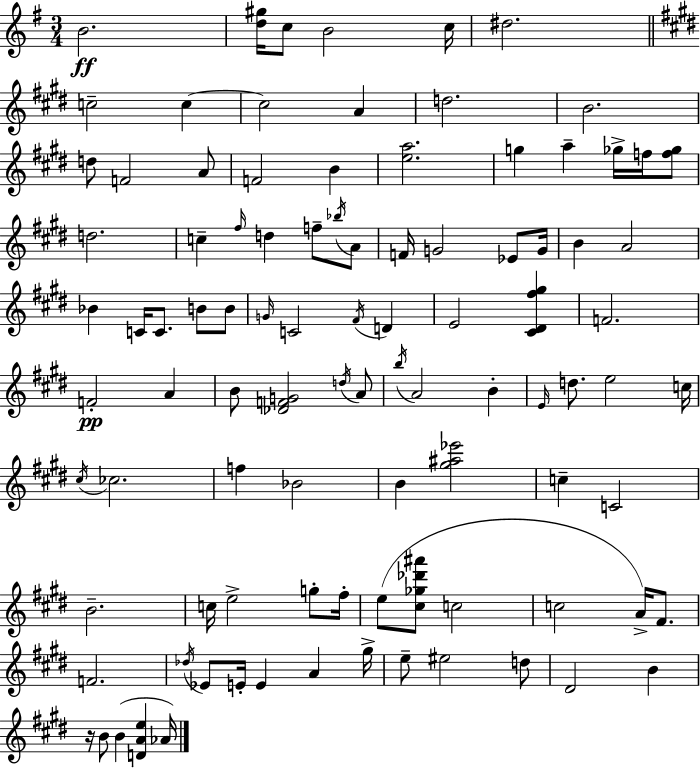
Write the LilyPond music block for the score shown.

{
  \clef treble
  \numericTimeSignature
  \time 3/4
  \key e \minor
  b'2.\ff | <d'' gis''>16 c''8 b'2 c''16 | dis''2. | \bar "||" \break \key e \major c''2-- c''4~ | c''2 a'4 | d''2. | b'2. | \break d''8 f'2 a'8 | f'2 b'4 | <e'' a''>2. | g''4 a''4-- ges''16-> f''16 <f'' ges''>8 | \break d''2. | c''4-- \grace { fis''16 } d''4 f''8-- \acciaccatura { bes''16 } a'8 | f'16 g'2 ees'8 g'16 | b'4 a'2 | \break bes'4 c'16 c'8. b'8 b'8 | \grace { g'16 } c'2 \acciaccatura { fis'16 } d'4 | e'2 <cis' dis' fis'' gis''>4 | f'2. | \break f'2-.\pp a'4 | b'8 <des' f' g'>2 \acciaccatura { d''16 } a'8 | \acciaccatura { b''16 } a'2 b'4-. | \grace { e'16 } d''8. e''2 c''16 | \break \acciaccatura { cis''16 } ces''2. | f''4 bes'2 | b'4 <gis'' ais'' ees'''>2 | c''4-- c'2 | \break b'2.-- | c''16 e''2-> g''8-. fis''16-. | e''8( <cis'' ges'' des''' ais'''>8 c''2 | c''2 a'16->) fis'8. | \break f'2. | \acciaccatura { des''16 } ees'8 e'16-. e'4 a'4 gis''16-> | e''8-- eis''2 d''8 | dis'2 b'4 | \break r16 b'8 b'4( <d' a' e''>4 aes'16) | \bar "|."
}